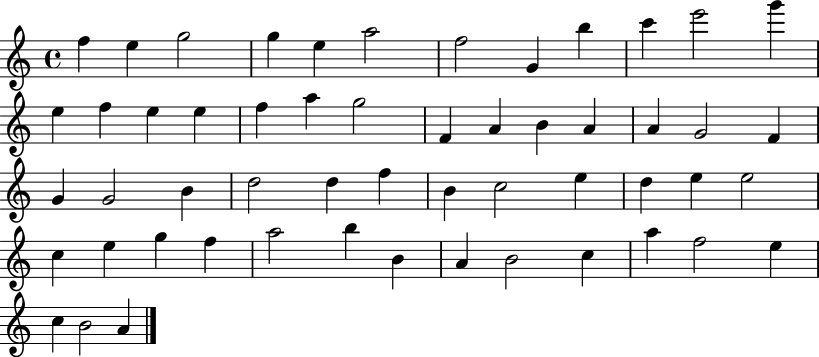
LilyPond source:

{
  \clef treble
  \time 4/4
  \defaultTimeSignature
  \key c \major
  f''4 e''4 g''2 | g''4 e''4 a''2 | f''2 g'4 b''4 | c'''4 e'''2 g'''4 | \break e''4 f''4 e''4 e''4 | f''4 a''4 g''2 | f'4 a'4 b'4 a'4 | a'4 g'2 f'4 | \break g'4 g'2 b'4 | d''2 d''4 f''4 | b'4 c''2 e''4 | d''4 e''4 e''2 | \break c''4 e''4 g''4 f''4 | a''2 b''4 b'4 | a'4 b'2 c''4 | a''4 f''2 e''4 | \break c''4 b'2 a'4 | \bar "|."
}